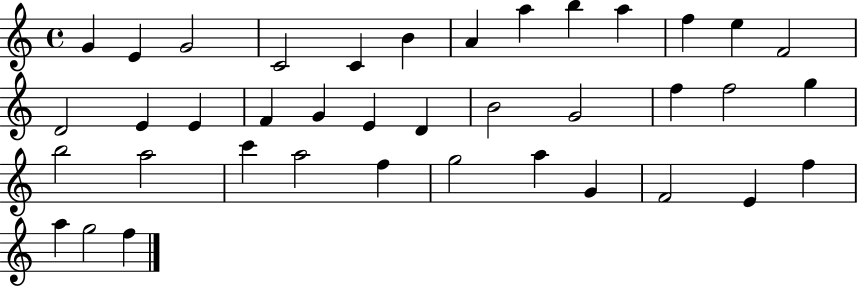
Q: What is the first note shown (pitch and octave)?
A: G4